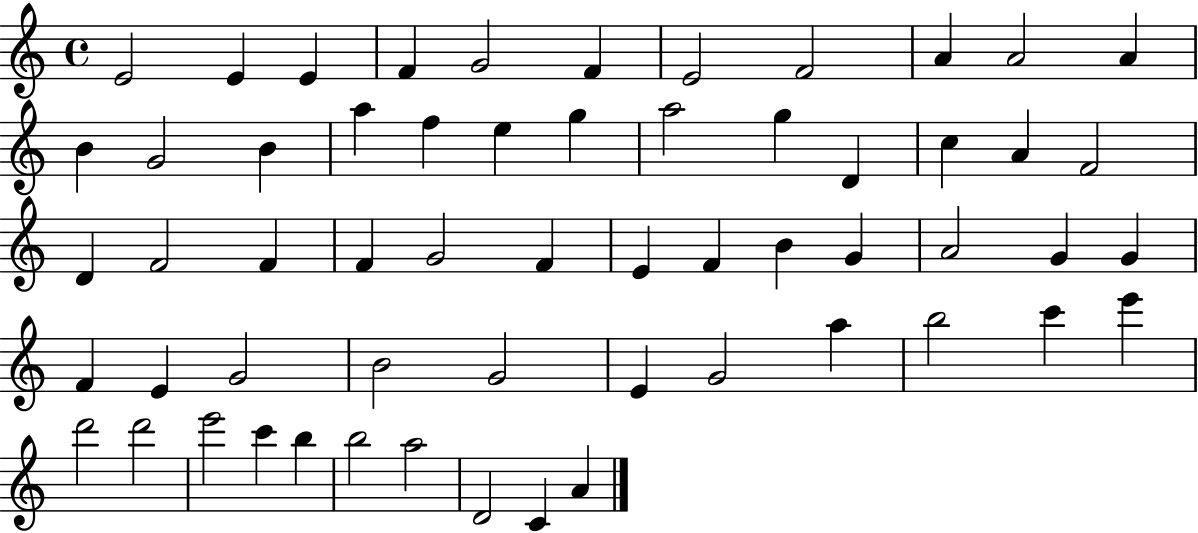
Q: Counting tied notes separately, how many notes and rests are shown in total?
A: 58